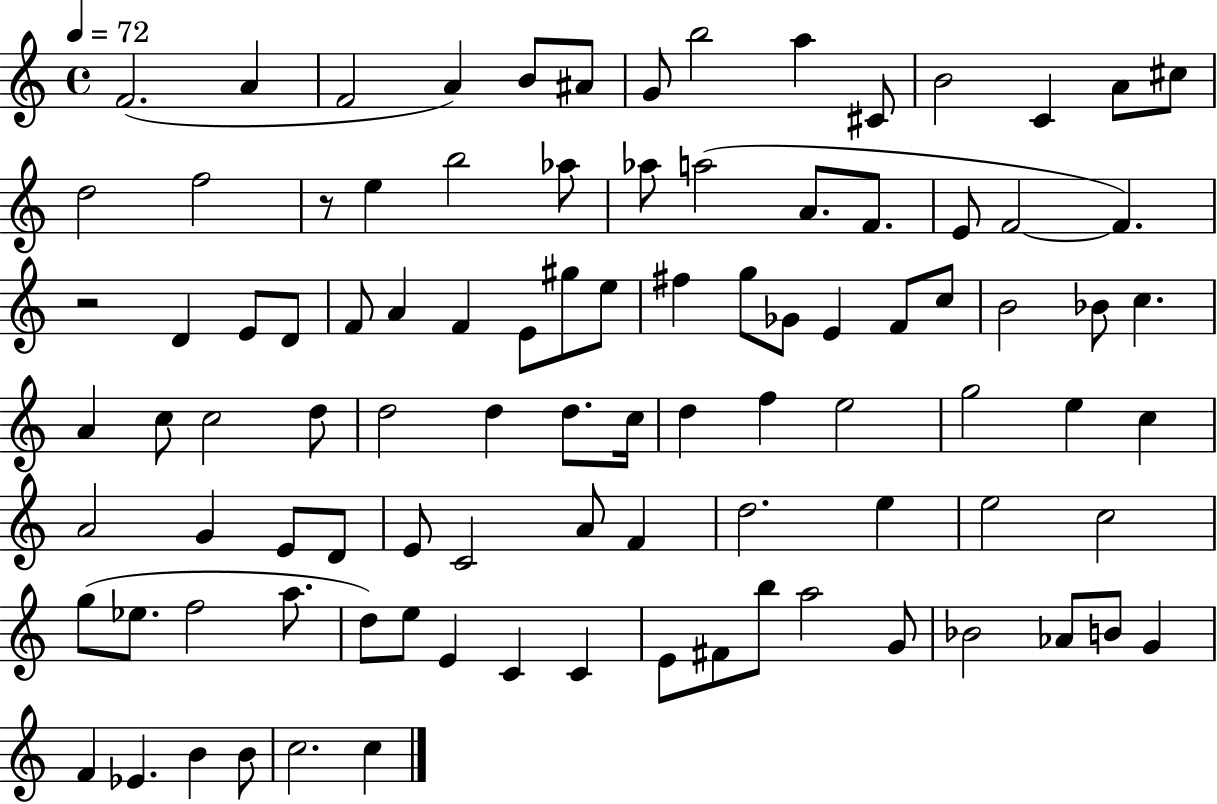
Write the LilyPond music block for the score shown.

{
  \clef treble
  \time 4/4
  \defaultTimeSignature
  \key c \major
  \tempo 4 = 72
  f'2.( a'4 | f'2 a'4) b'8 ais'8 | g'8 b''2 a''4 cis'8 | b'2 c'4 a'8 cis''8 | \break d''2 f''2 | r8 e''4 b''2 aes''8 | aes''8 a''2( a'8. f'8. | e'8 f'2~ f'4.) | \break r2 d'4 e'8 d'8 | f'8 a'4 f'4 e'8 gis''8 e''8 | fis''4 g''8 ges'8 e'4 f'8 c''8 | b'2 bes'8 c''4. | \break a'4 c''8 c''2 d''8 | d''2 d''4 d''8. c''16 | d''4 f''4 e''2 | g''2 e''4 c''4 | \break a'2 g'4 e'8 d'8 | e'8 c'2 a'8 f'4 | d''2. e''4 | e''2 c''2 | \break g''8( ees''8. f''2 a''8. | d''8) e''8 e'4 c'4 c'4 | e'8 fis'8 b''8 a''2 g'8 | bes'2 aes'8 b'8 g'4 | \break f'4 ees'4. b'4 b'8 | c''2. c''4 | \bar "|."
}